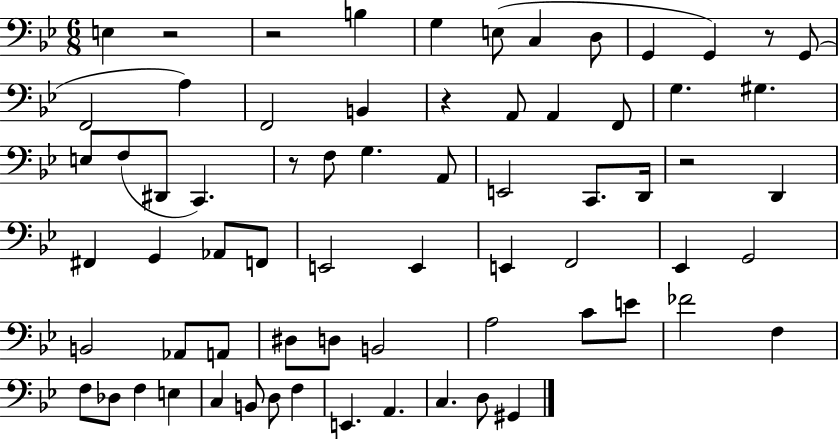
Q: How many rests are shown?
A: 6